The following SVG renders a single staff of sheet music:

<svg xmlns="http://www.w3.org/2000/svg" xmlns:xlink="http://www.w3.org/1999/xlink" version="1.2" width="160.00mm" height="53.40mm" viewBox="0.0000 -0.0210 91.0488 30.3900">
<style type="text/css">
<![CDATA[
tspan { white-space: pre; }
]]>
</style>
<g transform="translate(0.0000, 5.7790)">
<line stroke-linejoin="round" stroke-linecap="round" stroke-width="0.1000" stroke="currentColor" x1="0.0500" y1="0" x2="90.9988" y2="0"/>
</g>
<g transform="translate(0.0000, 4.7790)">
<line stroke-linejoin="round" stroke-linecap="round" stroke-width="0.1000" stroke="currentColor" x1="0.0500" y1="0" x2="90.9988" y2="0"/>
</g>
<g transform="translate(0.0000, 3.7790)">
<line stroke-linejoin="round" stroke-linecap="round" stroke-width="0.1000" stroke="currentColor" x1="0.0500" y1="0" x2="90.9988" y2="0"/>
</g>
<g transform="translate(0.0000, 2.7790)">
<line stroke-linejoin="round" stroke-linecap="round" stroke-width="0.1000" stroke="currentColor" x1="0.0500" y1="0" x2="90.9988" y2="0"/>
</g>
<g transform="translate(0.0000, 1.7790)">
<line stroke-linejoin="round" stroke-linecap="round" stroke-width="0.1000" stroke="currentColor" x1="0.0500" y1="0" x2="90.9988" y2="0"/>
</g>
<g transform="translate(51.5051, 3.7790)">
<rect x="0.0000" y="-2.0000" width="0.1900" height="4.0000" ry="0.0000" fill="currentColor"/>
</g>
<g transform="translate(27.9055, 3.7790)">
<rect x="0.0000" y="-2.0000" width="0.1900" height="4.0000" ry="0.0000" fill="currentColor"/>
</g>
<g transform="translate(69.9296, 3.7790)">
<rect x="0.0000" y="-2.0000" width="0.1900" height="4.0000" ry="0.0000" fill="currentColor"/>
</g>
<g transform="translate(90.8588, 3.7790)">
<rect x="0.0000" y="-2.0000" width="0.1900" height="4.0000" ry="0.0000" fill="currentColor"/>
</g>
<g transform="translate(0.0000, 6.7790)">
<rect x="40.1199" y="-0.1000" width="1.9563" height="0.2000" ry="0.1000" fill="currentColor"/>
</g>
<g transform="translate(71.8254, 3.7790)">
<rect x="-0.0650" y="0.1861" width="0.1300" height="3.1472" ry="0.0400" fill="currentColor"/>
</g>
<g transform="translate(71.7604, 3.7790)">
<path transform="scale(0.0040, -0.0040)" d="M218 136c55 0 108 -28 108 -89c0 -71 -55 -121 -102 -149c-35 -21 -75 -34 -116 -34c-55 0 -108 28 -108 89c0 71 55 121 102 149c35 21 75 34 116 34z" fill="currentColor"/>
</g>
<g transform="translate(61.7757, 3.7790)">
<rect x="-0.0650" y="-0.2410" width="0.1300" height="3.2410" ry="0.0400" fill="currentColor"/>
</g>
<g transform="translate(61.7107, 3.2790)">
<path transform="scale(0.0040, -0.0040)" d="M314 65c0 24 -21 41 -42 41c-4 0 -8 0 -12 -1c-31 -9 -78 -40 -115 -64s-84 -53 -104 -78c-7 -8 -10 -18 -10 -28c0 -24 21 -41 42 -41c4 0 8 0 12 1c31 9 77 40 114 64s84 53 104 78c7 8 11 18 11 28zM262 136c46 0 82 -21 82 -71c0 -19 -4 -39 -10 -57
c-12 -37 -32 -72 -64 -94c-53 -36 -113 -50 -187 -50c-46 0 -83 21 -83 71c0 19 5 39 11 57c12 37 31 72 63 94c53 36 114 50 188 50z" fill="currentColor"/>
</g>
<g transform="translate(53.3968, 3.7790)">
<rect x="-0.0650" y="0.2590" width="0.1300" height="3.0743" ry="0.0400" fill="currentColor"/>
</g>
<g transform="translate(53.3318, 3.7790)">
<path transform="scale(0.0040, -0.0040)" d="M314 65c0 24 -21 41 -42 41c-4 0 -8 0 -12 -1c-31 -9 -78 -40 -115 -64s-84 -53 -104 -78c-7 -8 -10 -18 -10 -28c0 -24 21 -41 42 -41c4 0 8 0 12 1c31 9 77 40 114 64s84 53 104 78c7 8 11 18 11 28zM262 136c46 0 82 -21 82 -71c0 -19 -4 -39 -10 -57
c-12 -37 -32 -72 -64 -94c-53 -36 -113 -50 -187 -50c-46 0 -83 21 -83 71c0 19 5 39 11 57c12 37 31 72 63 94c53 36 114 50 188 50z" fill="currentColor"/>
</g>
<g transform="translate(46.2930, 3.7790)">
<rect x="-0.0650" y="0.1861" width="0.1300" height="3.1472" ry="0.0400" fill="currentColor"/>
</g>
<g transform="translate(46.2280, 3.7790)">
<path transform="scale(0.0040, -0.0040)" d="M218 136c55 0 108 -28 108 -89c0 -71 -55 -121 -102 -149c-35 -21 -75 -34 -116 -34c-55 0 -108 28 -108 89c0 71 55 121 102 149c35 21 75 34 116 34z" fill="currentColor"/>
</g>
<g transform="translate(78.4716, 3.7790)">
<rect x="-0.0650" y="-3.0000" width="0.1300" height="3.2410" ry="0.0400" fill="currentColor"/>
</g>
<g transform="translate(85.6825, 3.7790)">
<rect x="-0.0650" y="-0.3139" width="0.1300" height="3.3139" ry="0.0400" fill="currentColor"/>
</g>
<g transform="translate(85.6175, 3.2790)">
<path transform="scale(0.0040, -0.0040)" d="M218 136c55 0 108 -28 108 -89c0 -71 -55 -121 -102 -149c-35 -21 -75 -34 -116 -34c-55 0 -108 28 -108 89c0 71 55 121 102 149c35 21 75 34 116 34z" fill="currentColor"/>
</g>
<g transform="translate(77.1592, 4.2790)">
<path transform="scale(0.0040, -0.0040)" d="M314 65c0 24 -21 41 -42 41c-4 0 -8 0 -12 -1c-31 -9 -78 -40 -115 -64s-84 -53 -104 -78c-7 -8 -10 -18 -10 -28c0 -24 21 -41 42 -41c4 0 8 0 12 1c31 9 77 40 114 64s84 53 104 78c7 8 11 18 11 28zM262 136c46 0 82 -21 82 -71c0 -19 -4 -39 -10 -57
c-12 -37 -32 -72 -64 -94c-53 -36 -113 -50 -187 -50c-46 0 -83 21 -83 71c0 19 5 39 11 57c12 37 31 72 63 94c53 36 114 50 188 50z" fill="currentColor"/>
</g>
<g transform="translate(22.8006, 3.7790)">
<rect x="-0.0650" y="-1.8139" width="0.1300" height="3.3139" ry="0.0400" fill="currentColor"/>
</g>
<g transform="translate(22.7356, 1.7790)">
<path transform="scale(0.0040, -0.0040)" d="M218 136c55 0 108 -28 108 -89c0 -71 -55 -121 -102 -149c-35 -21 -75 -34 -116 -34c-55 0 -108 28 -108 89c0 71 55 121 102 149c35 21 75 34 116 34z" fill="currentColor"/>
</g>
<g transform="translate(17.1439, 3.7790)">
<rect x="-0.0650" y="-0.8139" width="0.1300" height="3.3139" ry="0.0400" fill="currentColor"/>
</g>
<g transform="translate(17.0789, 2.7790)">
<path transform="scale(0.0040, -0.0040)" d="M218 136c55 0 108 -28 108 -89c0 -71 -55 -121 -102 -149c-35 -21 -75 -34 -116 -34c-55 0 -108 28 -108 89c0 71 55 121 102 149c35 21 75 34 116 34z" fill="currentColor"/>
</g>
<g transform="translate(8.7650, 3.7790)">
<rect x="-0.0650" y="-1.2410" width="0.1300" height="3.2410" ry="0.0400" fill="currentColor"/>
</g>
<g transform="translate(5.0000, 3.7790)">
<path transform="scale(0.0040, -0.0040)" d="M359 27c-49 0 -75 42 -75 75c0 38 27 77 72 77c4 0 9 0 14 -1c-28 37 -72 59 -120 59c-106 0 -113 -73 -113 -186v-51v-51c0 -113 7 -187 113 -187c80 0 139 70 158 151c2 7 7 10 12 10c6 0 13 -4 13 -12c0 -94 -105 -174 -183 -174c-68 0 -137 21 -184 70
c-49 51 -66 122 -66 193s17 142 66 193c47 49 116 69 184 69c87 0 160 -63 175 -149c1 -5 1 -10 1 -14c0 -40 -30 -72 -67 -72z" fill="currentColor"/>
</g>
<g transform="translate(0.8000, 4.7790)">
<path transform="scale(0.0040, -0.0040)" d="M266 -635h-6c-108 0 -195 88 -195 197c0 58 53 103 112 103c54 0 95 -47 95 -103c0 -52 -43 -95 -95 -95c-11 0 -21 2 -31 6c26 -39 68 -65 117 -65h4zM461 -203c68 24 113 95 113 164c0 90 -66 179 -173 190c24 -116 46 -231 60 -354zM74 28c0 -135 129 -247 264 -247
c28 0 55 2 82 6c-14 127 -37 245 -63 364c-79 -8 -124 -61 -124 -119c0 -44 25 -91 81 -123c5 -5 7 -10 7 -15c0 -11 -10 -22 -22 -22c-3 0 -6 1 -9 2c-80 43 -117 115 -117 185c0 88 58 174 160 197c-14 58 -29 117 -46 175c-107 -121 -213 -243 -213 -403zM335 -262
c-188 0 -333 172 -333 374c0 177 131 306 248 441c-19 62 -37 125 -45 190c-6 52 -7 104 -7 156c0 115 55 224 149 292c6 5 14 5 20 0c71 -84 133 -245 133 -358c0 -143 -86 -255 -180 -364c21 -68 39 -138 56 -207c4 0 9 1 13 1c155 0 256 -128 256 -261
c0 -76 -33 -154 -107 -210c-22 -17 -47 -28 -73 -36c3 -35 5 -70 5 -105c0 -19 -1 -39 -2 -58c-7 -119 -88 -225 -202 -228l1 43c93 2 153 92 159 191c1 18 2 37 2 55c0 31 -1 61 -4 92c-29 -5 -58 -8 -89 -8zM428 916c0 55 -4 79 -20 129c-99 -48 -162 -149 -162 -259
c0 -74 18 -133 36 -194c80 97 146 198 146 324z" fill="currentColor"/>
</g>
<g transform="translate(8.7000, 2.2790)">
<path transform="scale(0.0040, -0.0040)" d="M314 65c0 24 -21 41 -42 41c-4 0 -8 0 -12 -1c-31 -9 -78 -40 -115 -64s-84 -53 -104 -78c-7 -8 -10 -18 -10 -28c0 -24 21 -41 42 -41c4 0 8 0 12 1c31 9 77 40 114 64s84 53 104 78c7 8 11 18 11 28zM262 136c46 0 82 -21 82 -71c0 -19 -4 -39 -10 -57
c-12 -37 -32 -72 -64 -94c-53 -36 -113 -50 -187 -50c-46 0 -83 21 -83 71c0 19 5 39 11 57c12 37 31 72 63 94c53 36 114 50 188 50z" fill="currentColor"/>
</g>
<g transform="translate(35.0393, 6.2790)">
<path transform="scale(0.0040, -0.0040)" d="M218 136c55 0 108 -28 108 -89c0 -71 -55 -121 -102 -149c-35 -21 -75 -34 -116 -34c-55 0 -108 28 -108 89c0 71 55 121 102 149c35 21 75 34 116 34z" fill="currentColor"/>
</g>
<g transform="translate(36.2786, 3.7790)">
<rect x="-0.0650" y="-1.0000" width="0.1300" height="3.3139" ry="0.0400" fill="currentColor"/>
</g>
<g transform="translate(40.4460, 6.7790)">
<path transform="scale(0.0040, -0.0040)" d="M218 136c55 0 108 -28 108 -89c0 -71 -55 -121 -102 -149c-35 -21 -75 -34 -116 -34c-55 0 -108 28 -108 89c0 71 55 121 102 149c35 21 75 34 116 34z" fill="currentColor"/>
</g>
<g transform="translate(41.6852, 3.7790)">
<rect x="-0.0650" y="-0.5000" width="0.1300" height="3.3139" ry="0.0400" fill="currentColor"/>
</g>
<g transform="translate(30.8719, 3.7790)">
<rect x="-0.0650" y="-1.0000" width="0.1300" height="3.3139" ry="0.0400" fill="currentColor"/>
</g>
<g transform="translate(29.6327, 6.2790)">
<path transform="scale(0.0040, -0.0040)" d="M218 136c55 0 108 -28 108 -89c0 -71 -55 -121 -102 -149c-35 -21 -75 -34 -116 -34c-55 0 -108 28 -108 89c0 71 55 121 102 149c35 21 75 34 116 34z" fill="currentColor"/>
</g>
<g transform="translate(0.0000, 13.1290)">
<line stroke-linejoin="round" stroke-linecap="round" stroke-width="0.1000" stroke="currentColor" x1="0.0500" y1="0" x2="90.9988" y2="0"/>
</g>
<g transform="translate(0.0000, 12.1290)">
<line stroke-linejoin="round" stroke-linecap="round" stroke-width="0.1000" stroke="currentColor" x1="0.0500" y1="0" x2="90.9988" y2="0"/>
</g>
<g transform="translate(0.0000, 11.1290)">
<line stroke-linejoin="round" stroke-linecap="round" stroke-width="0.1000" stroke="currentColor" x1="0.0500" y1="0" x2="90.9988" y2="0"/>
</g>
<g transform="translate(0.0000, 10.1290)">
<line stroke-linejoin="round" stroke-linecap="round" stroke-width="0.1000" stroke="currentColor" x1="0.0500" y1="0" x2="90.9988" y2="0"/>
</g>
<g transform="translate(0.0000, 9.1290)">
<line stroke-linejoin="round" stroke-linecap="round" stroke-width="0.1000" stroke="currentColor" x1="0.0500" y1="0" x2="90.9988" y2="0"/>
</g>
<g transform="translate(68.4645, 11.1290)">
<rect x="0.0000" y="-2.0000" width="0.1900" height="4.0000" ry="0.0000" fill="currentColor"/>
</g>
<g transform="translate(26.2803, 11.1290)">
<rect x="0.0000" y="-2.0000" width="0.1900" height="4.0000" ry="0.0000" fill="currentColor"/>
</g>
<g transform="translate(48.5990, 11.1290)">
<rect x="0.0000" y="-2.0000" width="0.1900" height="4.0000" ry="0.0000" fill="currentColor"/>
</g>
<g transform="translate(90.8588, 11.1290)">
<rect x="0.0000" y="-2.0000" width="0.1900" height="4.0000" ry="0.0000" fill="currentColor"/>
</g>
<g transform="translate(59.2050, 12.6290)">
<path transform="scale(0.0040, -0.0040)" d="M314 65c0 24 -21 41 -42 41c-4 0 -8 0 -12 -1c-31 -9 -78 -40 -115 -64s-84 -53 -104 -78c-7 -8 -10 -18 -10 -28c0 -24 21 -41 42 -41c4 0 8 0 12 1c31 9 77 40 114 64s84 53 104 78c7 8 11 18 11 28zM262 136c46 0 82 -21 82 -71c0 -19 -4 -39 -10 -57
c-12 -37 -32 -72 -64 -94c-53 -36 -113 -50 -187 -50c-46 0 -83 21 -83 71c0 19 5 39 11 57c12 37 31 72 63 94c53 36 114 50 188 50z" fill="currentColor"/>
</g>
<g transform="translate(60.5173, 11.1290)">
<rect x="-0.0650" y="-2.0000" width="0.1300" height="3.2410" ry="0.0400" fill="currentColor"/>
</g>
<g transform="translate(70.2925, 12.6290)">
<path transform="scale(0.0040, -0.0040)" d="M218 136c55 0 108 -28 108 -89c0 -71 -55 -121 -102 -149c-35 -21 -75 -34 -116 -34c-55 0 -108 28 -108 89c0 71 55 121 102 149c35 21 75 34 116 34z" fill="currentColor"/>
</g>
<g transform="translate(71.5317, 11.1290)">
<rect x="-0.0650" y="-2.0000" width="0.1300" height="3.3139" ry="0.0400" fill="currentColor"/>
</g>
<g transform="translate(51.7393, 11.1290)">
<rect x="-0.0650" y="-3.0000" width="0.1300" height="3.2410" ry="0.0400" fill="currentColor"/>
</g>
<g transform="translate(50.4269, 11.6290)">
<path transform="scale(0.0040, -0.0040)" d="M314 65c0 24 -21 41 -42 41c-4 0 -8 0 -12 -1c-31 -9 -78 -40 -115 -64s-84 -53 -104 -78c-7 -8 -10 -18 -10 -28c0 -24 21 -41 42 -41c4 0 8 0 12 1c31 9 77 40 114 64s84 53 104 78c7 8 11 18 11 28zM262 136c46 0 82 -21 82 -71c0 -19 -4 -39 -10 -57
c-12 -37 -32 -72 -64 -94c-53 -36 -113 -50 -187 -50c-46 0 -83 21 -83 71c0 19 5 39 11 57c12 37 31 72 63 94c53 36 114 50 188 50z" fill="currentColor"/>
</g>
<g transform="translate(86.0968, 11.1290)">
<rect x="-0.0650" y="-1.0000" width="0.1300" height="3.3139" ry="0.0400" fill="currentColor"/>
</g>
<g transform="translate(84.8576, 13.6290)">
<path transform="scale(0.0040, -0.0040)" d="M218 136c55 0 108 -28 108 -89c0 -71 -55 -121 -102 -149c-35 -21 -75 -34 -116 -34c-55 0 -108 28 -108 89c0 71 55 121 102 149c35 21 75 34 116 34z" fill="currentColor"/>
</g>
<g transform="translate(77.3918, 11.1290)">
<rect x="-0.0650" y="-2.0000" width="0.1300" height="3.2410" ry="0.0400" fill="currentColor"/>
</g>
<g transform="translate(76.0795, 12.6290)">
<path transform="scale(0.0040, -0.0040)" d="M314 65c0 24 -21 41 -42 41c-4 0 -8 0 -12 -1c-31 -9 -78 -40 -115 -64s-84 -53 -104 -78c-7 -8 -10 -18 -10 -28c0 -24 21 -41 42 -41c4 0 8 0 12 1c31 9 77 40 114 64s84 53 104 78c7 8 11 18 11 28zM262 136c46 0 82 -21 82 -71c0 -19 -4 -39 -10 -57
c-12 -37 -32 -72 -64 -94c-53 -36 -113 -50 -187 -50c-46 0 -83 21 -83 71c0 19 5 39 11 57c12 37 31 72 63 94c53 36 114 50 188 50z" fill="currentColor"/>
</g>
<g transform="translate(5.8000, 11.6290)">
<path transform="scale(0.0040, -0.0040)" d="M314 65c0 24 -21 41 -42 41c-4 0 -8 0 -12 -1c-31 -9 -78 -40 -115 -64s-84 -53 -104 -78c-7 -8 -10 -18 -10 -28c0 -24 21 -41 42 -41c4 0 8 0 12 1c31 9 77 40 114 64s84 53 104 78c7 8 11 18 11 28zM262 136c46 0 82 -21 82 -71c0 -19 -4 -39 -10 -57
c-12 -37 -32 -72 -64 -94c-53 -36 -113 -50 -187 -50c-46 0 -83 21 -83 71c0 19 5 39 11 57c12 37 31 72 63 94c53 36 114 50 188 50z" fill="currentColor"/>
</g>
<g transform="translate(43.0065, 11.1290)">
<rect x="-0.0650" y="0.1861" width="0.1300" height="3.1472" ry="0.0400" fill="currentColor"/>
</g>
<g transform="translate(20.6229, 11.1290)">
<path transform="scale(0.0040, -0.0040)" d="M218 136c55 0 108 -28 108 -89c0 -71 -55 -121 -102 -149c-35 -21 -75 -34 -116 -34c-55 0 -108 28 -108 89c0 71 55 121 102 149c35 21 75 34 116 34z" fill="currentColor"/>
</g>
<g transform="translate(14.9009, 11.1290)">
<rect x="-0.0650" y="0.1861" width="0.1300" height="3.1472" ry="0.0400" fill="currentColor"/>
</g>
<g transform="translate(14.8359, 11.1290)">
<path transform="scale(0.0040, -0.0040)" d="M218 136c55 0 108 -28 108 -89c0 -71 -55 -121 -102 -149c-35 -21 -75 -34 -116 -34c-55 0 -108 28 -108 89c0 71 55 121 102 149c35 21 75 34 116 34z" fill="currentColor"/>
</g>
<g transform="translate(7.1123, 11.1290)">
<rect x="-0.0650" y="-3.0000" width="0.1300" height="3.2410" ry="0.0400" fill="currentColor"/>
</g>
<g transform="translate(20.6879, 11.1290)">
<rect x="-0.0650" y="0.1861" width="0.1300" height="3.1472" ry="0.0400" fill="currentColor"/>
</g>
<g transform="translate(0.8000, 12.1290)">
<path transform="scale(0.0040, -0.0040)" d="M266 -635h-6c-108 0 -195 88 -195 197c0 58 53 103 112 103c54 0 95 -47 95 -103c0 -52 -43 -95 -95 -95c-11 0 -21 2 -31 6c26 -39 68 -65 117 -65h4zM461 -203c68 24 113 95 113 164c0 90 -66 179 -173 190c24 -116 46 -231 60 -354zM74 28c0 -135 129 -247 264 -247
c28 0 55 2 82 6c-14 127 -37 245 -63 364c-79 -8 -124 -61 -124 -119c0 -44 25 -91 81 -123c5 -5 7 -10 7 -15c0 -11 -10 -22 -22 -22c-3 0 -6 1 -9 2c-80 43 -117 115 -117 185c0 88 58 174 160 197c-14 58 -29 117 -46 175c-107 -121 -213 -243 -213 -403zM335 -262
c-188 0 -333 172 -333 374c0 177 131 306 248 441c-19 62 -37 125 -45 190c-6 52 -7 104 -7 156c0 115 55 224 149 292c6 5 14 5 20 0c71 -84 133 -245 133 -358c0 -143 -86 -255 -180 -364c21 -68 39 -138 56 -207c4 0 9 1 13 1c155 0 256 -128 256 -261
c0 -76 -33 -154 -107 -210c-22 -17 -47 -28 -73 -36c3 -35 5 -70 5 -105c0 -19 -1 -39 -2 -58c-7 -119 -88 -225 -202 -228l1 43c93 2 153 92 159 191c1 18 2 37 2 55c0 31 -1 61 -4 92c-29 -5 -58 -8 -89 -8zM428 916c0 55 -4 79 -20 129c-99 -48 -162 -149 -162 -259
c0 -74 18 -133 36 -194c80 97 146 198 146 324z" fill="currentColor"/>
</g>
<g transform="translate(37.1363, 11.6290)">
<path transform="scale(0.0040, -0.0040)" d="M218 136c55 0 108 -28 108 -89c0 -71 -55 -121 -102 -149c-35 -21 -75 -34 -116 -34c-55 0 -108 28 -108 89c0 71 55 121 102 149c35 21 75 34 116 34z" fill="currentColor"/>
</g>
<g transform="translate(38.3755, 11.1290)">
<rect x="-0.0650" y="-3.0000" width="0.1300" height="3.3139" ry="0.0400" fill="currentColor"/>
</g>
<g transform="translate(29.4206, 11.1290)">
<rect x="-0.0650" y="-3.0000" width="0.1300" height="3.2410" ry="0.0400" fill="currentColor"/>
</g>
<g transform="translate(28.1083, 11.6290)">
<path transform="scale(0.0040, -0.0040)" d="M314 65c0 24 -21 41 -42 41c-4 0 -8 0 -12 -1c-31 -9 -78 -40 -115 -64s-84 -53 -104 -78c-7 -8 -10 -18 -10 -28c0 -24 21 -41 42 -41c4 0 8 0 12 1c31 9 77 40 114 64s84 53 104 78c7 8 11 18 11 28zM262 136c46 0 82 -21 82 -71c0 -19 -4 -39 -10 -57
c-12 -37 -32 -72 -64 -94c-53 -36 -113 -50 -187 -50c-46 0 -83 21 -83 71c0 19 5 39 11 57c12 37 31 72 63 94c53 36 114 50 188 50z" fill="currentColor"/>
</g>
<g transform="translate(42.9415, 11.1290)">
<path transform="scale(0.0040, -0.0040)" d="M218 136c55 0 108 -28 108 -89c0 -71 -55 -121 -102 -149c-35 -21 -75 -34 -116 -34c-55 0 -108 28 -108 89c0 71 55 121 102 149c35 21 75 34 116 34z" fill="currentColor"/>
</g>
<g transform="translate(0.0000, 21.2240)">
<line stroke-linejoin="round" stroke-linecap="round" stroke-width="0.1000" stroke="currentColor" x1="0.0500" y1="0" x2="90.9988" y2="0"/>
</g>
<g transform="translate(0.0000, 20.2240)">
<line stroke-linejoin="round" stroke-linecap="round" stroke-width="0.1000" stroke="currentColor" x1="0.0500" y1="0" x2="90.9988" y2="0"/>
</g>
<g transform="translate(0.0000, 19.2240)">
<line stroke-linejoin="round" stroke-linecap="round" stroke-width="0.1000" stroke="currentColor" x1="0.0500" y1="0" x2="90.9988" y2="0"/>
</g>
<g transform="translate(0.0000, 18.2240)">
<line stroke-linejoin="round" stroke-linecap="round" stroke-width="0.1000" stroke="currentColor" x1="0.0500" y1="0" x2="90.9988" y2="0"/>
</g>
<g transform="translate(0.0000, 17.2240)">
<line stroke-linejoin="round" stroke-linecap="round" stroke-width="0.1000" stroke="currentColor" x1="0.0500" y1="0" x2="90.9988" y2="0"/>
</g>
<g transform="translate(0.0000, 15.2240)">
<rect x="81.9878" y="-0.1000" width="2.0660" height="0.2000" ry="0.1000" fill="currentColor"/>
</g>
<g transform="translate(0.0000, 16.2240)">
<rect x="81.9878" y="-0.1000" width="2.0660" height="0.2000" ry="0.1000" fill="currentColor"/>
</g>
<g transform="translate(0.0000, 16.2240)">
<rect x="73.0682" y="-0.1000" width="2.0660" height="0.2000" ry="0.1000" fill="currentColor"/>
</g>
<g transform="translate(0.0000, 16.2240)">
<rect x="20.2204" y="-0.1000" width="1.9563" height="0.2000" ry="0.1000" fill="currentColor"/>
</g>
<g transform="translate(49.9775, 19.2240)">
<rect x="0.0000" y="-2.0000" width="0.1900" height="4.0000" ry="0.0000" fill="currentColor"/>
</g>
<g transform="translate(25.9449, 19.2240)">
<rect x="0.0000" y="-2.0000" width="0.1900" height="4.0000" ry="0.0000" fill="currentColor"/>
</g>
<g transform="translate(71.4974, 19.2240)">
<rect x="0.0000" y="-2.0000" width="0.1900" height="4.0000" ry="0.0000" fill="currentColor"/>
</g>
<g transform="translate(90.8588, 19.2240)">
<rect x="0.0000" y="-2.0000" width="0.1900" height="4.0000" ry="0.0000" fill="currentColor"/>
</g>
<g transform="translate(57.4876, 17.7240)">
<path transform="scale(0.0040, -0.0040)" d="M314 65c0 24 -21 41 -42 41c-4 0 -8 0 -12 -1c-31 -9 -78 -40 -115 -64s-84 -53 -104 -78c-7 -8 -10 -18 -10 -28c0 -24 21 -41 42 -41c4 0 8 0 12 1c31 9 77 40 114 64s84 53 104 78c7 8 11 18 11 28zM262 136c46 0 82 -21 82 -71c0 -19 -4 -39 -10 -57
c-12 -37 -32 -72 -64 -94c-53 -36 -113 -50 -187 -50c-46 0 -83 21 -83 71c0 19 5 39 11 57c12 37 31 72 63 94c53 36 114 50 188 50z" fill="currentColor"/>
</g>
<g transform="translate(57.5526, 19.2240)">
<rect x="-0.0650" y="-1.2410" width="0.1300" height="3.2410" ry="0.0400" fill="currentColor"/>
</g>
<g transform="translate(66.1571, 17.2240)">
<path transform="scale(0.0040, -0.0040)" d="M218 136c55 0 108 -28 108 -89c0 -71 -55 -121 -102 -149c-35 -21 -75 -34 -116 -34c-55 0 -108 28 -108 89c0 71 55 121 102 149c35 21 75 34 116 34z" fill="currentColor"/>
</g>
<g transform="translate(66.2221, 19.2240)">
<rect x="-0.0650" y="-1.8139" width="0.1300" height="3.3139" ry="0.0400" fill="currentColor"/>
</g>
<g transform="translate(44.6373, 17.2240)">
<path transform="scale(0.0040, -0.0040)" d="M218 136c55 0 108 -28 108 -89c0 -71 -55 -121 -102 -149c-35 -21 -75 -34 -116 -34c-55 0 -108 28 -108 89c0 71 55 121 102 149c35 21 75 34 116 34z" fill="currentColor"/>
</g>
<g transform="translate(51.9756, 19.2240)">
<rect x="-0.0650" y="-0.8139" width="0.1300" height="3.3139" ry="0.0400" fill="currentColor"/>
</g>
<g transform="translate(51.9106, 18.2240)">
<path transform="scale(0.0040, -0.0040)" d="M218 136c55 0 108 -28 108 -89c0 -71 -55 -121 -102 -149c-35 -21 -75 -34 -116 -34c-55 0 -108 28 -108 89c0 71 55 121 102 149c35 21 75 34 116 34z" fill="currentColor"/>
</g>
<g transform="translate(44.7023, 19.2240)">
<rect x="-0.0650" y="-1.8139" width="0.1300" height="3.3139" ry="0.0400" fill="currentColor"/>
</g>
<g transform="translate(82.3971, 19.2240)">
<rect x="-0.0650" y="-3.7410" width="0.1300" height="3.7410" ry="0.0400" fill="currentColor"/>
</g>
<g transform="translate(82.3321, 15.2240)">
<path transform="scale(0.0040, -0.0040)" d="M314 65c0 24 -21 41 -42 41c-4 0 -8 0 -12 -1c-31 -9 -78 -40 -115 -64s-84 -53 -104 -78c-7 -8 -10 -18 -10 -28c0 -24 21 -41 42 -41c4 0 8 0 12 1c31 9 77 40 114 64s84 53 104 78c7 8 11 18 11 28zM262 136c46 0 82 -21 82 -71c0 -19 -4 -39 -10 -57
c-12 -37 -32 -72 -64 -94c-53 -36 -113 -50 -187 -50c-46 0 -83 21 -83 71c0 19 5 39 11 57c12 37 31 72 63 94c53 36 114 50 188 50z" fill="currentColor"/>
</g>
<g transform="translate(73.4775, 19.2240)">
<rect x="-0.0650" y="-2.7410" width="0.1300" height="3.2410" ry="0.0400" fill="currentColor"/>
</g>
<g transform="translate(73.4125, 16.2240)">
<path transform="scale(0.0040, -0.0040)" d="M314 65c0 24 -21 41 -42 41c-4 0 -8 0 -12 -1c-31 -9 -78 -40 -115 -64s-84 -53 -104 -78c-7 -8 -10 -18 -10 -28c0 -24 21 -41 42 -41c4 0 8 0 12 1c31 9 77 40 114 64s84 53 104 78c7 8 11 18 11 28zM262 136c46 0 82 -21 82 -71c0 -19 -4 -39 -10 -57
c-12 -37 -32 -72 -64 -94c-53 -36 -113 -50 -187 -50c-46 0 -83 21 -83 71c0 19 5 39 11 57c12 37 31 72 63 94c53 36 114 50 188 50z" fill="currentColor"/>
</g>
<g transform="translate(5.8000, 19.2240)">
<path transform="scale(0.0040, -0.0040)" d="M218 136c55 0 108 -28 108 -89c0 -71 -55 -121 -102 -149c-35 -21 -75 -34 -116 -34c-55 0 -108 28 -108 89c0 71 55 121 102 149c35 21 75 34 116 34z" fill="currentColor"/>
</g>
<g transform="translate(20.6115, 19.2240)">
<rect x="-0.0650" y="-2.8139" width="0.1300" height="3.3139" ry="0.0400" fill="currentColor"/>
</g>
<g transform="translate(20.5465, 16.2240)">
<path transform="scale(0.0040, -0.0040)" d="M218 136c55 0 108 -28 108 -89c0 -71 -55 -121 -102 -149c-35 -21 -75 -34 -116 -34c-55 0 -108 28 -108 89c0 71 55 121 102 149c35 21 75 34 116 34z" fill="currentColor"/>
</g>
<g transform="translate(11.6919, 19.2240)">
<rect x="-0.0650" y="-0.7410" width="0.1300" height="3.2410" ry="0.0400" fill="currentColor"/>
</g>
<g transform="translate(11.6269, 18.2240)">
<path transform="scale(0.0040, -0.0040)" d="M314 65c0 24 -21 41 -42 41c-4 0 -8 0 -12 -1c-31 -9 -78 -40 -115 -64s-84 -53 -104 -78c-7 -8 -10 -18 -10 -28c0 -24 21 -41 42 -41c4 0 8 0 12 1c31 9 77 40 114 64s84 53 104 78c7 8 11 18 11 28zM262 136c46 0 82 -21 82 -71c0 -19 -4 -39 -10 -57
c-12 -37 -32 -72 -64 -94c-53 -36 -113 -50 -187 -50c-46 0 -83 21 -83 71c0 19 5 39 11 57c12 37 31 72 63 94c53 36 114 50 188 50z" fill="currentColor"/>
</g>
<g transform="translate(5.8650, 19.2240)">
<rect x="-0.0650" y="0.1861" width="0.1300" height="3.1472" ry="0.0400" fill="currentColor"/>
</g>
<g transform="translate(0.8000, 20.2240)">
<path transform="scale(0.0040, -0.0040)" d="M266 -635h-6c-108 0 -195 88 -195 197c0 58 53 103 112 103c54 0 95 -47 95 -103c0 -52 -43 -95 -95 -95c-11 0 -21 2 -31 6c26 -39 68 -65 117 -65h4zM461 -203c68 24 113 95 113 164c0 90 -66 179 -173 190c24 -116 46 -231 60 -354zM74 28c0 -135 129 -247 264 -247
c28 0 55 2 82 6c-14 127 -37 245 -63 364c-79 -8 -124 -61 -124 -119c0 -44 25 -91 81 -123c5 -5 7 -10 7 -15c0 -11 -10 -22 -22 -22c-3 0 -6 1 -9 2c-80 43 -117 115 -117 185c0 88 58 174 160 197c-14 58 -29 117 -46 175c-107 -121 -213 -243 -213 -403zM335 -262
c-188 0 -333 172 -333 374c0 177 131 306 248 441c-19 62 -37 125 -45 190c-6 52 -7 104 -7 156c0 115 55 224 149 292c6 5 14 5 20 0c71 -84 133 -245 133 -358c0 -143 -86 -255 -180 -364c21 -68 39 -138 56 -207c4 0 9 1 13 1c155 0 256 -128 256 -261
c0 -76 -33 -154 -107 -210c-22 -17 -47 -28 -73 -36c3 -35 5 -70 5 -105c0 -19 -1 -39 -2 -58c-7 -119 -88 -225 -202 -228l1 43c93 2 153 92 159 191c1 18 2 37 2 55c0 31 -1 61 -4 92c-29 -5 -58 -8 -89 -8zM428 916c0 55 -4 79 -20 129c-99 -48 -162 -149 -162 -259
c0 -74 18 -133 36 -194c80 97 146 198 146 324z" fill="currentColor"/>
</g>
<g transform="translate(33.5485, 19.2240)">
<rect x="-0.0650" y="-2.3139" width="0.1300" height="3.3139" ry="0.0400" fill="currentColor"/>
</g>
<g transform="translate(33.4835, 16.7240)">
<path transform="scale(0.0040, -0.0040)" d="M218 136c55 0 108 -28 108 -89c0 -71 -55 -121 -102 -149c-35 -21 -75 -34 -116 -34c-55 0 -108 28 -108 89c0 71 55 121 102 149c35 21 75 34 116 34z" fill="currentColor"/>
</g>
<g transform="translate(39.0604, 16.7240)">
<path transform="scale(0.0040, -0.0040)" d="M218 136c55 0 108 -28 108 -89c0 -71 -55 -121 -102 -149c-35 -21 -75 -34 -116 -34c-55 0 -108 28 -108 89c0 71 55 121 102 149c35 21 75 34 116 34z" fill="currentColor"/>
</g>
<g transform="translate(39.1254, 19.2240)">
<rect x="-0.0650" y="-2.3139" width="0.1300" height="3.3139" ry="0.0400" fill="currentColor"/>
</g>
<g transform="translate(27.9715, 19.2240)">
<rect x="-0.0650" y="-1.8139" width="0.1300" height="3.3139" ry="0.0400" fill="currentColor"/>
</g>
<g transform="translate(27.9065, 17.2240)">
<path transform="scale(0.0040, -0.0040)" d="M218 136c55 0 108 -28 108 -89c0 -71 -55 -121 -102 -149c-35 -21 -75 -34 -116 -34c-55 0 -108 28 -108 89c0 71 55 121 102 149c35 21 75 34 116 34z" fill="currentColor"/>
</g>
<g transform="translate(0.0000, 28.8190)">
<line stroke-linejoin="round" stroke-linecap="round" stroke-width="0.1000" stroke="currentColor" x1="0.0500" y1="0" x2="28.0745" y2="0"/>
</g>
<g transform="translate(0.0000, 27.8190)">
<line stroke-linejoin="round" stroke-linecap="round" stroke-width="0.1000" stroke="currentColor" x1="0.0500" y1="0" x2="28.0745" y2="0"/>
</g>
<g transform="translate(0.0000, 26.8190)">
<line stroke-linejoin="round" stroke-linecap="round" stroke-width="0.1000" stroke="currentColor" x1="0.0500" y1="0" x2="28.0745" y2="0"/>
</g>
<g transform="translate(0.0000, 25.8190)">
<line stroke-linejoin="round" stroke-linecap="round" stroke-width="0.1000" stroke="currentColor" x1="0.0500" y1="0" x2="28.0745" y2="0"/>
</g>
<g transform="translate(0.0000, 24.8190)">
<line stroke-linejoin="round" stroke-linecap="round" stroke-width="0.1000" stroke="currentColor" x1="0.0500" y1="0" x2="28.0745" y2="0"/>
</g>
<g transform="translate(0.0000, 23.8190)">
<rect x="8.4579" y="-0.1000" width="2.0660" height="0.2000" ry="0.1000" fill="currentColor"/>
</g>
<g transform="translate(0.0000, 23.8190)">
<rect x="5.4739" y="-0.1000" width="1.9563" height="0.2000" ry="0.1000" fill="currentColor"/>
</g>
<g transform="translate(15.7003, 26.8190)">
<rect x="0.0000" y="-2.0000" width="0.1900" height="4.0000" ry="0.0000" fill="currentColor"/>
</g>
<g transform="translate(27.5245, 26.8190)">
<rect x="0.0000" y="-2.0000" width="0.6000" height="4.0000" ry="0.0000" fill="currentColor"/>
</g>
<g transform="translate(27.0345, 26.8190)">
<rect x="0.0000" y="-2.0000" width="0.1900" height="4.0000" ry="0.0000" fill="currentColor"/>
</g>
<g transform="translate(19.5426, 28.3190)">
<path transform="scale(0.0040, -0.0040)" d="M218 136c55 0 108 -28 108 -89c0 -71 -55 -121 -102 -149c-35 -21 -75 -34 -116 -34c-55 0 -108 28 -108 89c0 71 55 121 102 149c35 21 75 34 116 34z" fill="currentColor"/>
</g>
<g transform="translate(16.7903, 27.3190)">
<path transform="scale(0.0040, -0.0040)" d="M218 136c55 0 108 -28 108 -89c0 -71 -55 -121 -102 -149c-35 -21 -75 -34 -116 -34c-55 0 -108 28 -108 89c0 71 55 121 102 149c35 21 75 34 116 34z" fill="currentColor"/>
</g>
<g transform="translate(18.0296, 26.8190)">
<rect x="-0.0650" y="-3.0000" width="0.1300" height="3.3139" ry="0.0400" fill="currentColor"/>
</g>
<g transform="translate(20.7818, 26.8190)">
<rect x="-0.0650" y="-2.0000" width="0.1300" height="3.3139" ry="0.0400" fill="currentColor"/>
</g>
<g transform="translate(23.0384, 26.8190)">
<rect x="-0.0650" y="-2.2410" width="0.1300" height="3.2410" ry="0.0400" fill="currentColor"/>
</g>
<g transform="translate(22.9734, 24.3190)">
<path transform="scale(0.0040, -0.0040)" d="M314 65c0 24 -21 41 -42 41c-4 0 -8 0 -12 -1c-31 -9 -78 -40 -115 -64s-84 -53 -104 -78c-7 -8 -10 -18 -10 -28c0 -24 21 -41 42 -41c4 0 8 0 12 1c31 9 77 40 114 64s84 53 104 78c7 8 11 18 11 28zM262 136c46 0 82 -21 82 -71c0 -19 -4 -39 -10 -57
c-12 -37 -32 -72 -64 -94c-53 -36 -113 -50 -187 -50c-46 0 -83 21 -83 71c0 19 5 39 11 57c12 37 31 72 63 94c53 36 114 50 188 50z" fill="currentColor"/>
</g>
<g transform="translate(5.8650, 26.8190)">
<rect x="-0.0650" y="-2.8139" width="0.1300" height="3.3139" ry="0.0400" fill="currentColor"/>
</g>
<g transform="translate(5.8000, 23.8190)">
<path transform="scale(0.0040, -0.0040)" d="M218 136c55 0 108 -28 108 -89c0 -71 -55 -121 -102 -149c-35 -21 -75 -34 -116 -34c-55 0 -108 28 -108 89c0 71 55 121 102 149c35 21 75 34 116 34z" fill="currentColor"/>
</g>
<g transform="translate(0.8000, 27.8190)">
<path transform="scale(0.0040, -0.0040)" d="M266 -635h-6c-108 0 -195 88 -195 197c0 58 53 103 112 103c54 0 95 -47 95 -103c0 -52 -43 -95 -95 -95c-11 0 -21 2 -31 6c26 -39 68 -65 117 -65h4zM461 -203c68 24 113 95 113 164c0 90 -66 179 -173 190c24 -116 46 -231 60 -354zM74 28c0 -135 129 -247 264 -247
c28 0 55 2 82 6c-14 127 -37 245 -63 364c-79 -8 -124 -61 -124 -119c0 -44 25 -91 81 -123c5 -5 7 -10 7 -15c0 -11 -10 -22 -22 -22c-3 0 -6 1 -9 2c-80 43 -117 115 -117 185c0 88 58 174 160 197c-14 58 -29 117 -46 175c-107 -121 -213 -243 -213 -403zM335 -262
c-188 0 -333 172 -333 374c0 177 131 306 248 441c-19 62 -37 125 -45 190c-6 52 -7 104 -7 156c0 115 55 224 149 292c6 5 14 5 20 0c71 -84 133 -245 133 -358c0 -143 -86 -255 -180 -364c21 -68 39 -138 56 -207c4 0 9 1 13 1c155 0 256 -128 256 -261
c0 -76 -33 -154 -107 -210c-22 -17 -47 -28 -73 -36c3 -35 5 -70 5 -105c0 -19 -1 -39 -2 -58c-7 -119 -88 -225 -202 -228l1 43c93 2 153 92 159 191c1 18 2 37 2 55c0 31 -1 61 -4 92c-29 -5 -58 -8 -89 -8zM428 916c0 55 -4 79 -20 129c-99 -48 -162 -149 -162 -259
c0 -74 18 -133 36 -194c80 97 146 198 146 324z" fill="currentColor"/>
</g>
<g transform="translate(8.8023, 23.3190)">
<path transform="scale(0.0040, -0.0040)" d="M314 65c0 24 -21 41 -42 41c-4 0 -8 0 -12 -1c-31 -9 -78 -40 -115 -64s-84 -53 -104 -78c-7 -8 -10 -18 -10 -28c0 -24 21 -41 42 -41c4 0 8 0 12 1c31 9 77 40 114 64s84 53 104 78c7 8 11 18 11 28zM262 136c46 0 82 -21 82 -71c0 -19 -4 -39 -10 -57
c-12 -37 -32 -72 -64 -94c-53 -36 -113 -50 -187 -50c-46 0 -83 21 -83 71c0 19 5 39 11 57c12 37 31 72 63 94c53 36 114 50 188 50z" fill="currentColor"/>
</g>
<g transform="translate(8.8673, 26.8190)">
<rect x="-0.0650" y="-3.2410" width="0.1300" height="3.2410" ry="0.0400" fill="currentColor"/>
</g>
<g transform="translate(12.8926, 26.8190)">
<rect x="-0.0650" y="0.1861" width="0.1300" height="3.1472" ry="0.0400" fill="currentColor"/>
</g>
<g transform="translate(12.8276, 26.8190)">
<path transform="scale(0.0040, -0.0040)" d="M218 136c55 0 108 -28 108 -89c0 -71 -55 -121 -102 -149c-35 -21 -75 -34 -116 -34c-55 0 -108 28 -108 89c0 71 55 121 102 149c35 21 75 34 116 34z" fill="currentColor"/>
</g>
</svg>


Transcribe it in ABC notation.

X:1
T:
M:C
L:1/8
K:C
e4 d2 f2 | D2 D2 C2 B2 | B4 c4 | B2 A4 c2 |
A4 B2 B2 | A4 A2 B2 | A4 F4 | F2 F4 D2 |
B2 d4 a2 | f2 g2 g2 f2 | d2 e4 f2 | a4 c'4 |
a2 b4 B2 | A2 F2 g4 |]